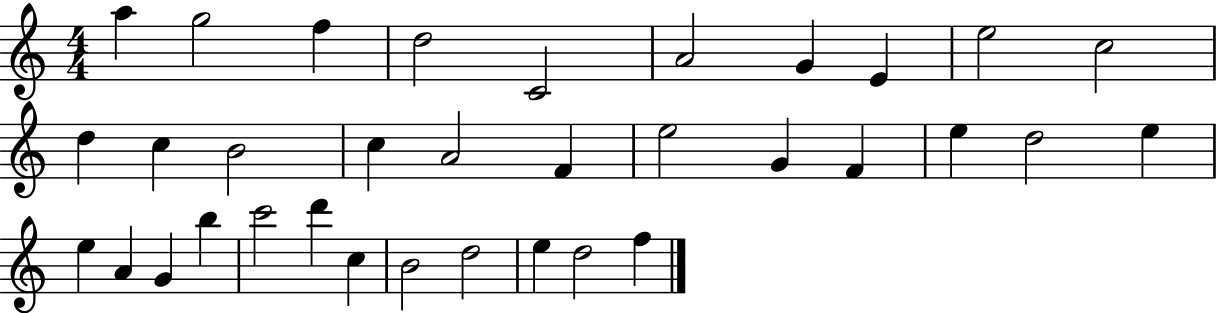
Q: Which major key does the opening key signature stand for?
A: C major